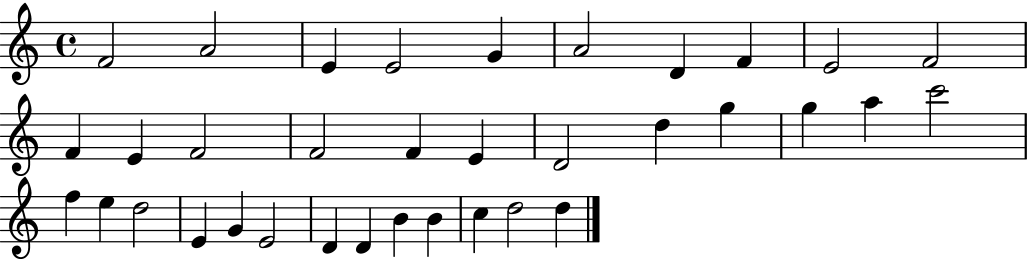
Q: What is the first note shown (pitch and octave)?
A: F4